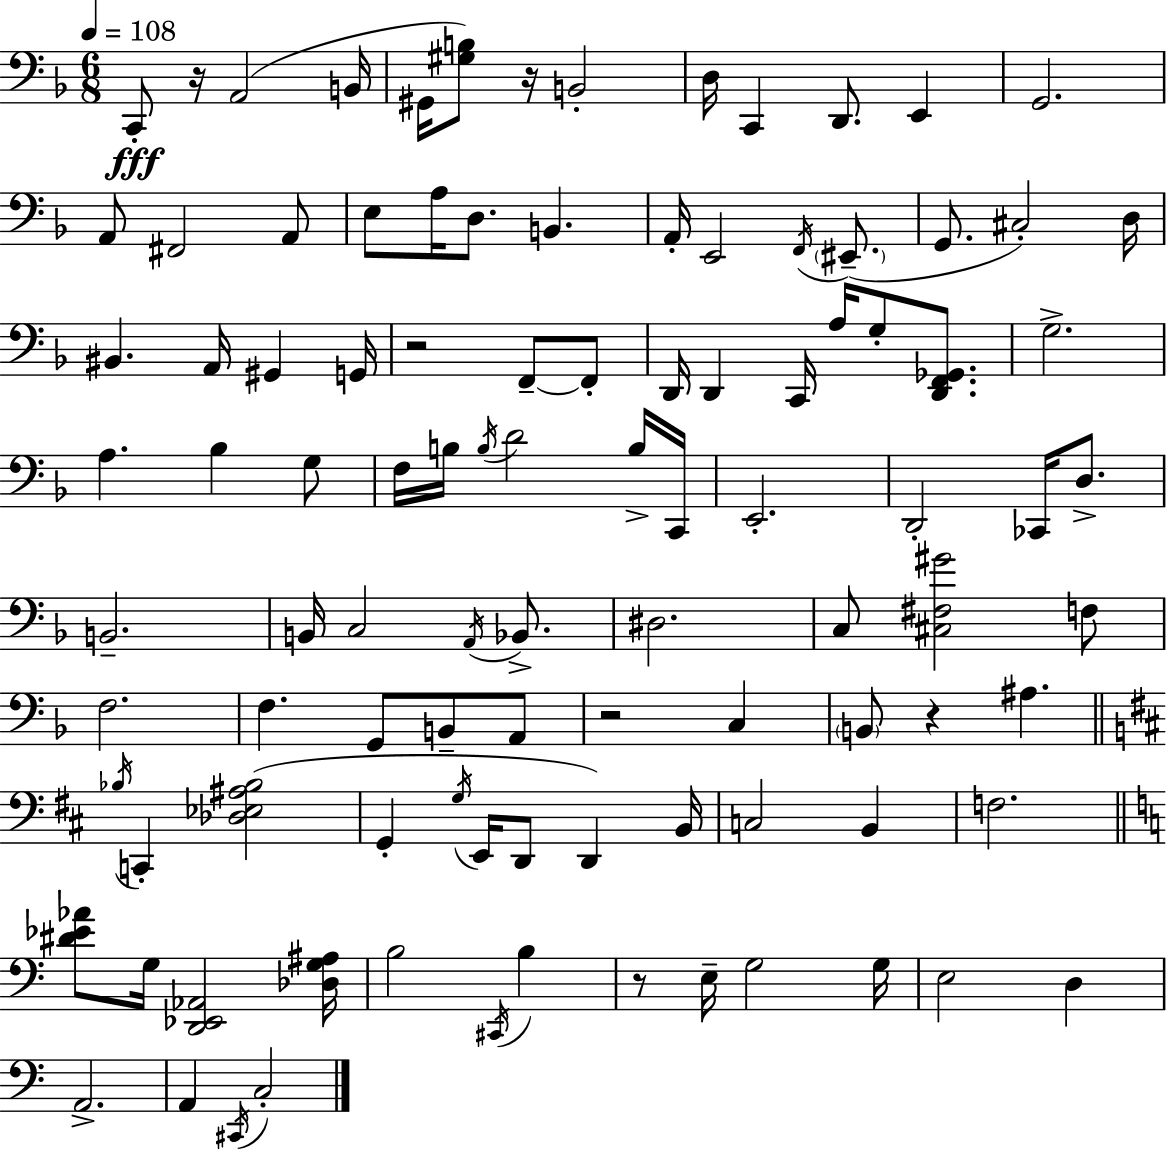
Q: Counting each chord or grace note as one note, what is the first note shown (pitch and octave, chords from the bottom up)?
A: C2